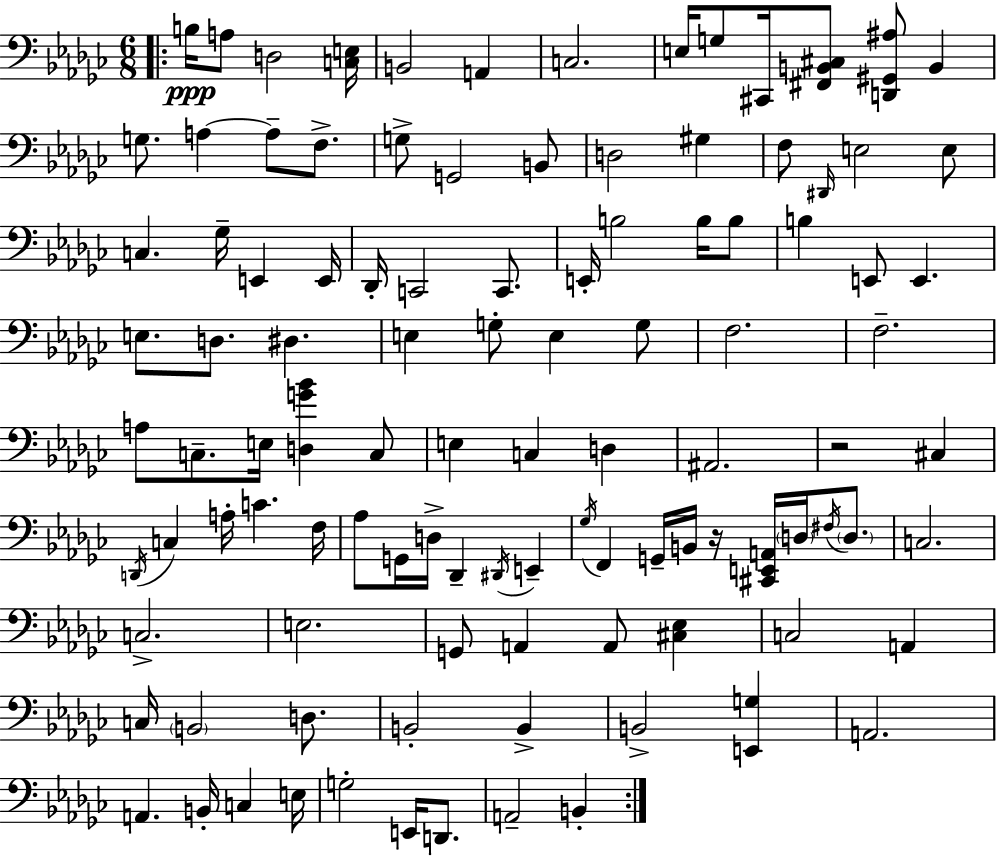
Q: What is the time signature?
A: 6/8